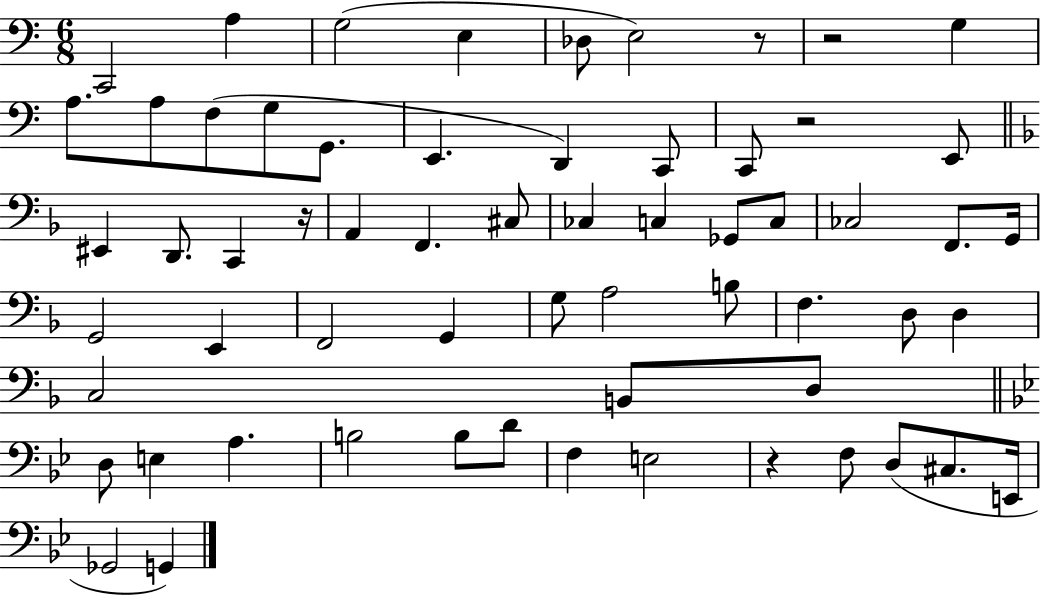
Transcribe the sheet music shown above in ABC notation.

X:1
T:
M:6/8
L:1/8
K:C clef=bass
C,,4 A,2 | (G,4 E,2 | _D, E,4) z | z4 G,2 |
A,3/2 A, (F, G, G,,3/2 | E,,3 D,,2) C,, | C,, z4 E,, ||
K:F clef=bass
^E,,2 D,,3/2 C,,2 z/2 | A,,2 F,,3 ^C, | _C,2 =C,2 _G,, =C, | _C,4 F,,3/2 G,,/2 |
G,,4 E,,2 | F,,4 G,,2 | G, A,4 =B, | F,3 D, D,2 |
C,4 =B,, D, ||
K:Bb clef=bass
D, =E,2 A,3 | =B,4 =B, D | F,2 =E,4 | z2 F, (D, ^C,3/2 =E,,/2 |
_G,,4 =G,,2) |]